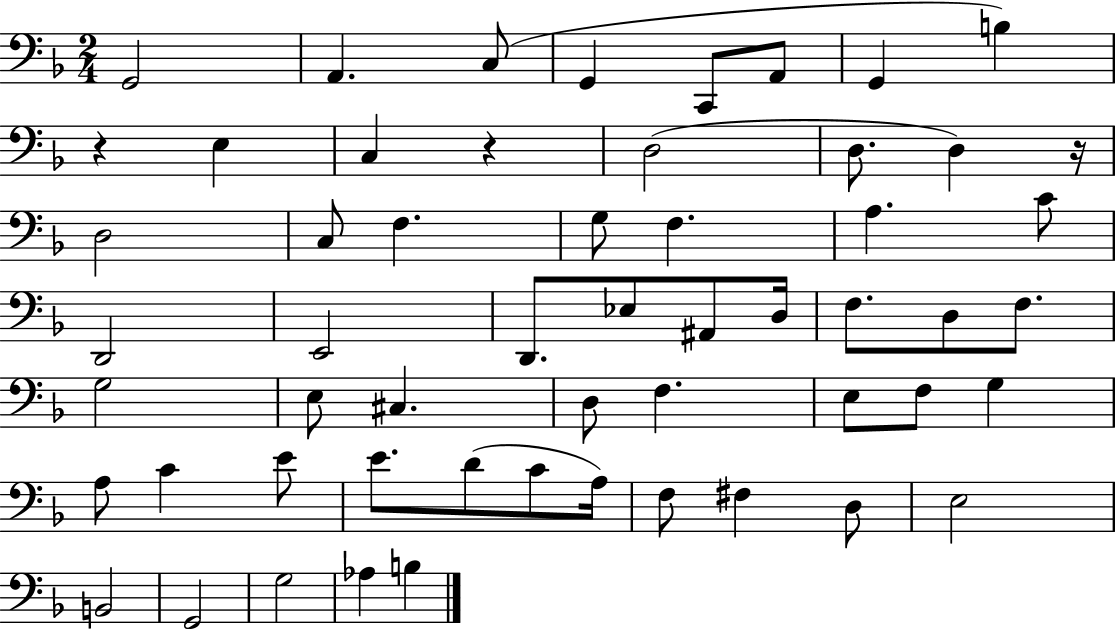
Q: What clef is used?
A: bass